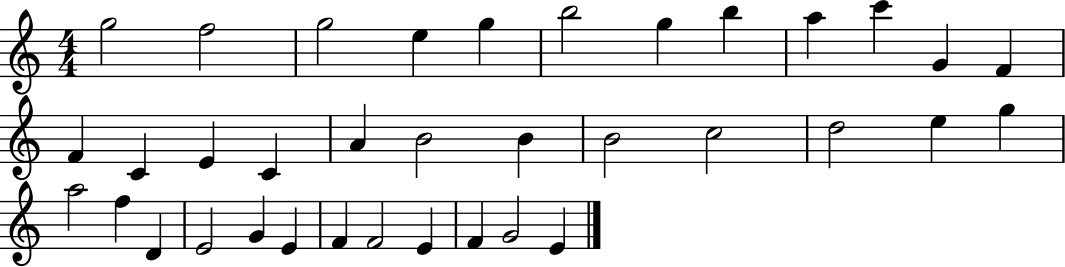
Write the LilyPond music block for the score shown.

{
  \clef treble
  \numericTimeSignature
  \time 4/4
  \key c \major
  g''2 f''2 | g''2 e''4 g''4 | b''2 g''4 b''4 | a''4 c'''4 g'4 f'4 | \break f'4 c'4 e'4 c'4 | a'4 b'2 b'4 | b'2 c''2 | d''2 e''4 g''4 | \break a''2 f''4 d'4 | e'2 g'4 e'4 | f'4 f'2 e'4 | f'4 g'2 e'4 | \break \bar "|."
}